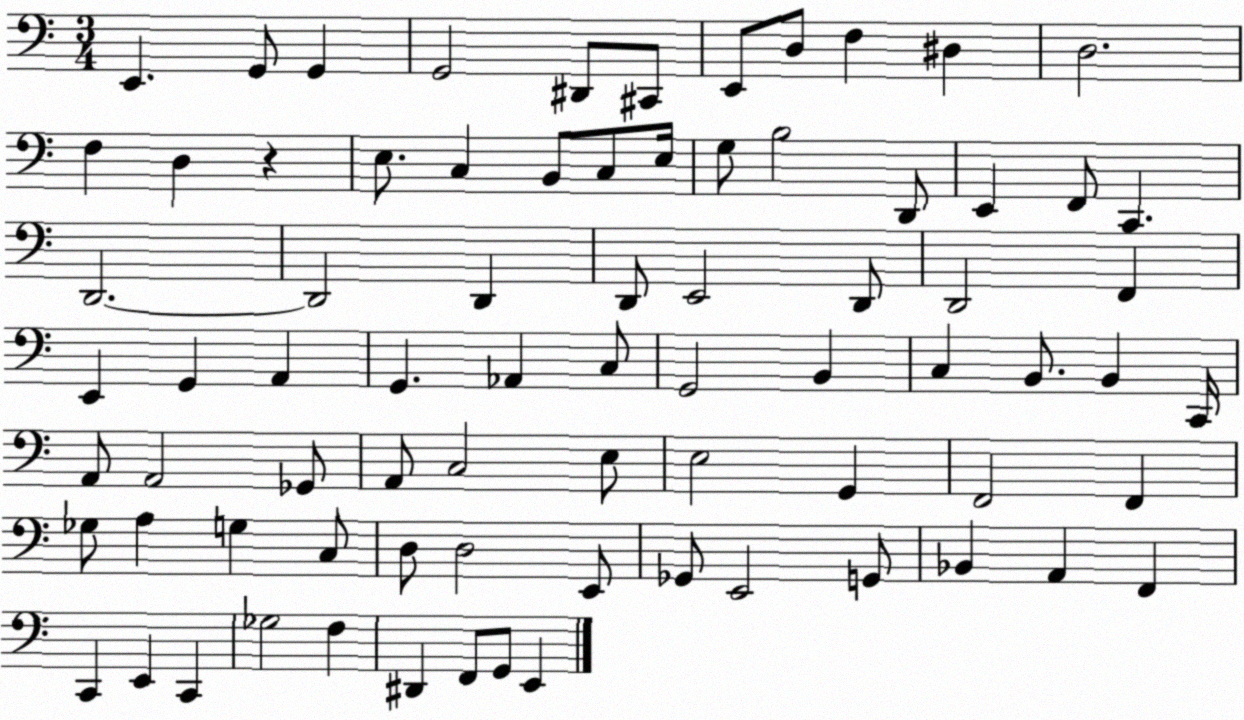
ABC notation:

X:1
T:
M:3/4
L:1/8
K:C clef=bass
E,,3 G,, G,,2 | G,,4 ^D,, ^C,, | E,, D, F,2 ^D,2 | D,6 |
F,2 D,2 z2 | E,3/2 C,2 B,, C, E,/2 | G, B,4 D,, | E,,2 F,, C,,3 |
D,,6- | D,,4 D,,2 | D,, E,,4 D,, | D,,4 F,,2 |
E,,2 G,,2 A,,2 | G,,3 _A,,2 C, | G,,4 B,,2 | C,2 B,,3/2 B,,2 C,,/2 |
A,, A,,4 _G,, | A,, C,4 E, | E,4 G,,2 | F,,4 F,,2 |
_G, A,2 =G,2 C, | D, D,4 E,, | _G,, E,,4 =G,, | _B,,2 A,,2 F,,2 |
C,,2 E,,2 C,,2 | _G,4 F,2 | ^D,,2 F,, G,, E,,2 |]